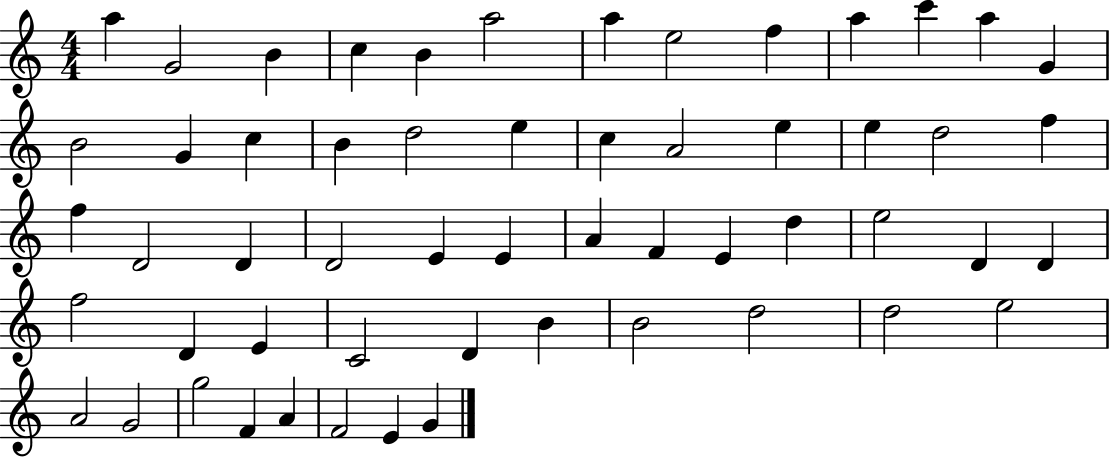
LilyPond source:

{
  \clef treble
  \numericTimeSignature
  \time 4/4
  \key c \major
  a''4 g'2 b'4 | c''4 b'4 a''2 | a''4 e''2 f''4 | a''4 c'''4 a''4 g'4 | \break b'2 g'4 c''4 | b'4 d''2 e''4 | c''4 a'2 e''4 | e''4 d''2 f''4 | \break f''4 d'2 d'4 | d'2 e'4 e'4 | a'4 f'4 e'4 d''4 | e''2 d'4 d'4 | \break f''2 d'4 e'4 | c'2 d'4 b'4 | b'2 d''2 | d''2 e''2 | \break a'2 g'2 | g''2 f'4 a'4 | f'2 e'4 g'4 | \bar "|."
}